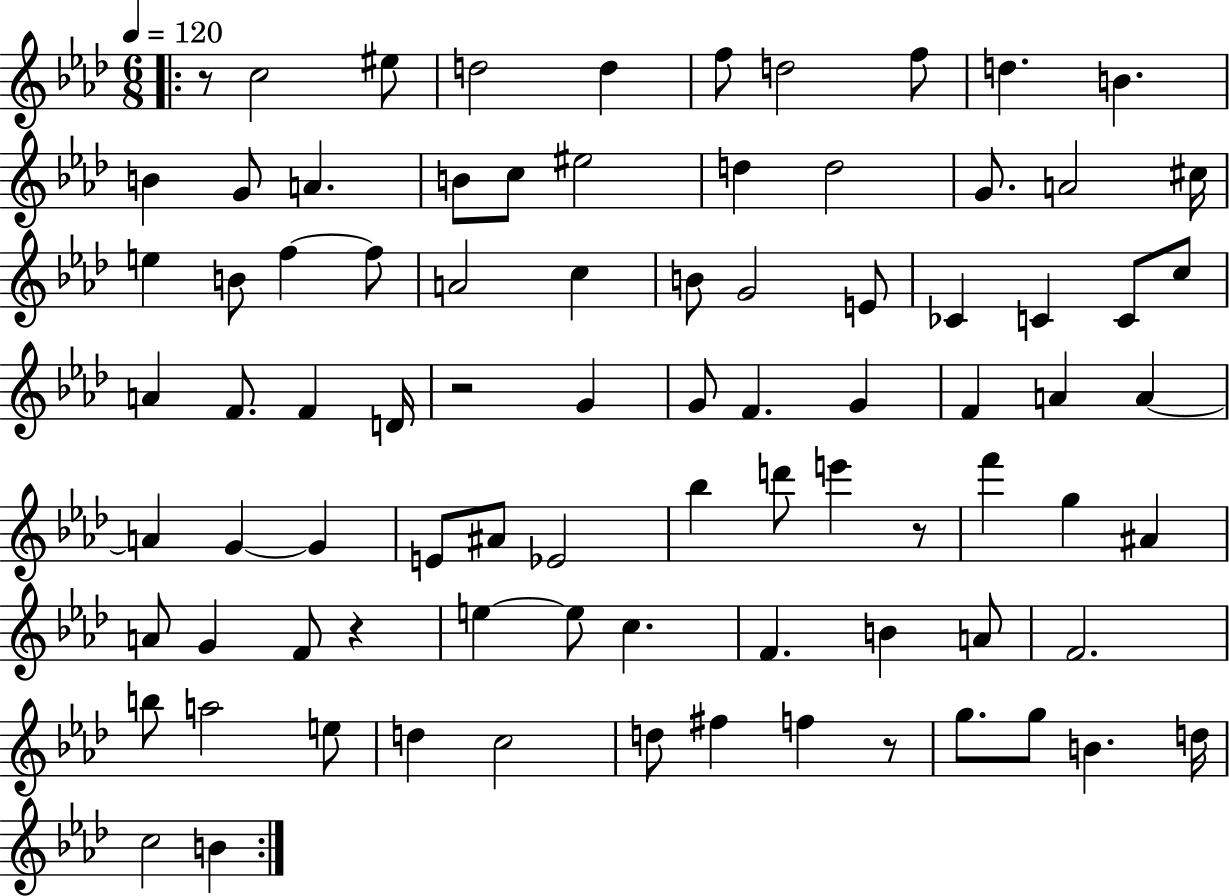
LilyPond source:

{
  \clef treble
  \numericTimeSignature
  \time 6/8
  \key aes \major
  \tempo 4 = 120
  \repeat volta 2 { \bar ".|:" r8 c''2 eis''8 | d''2 d''4 | f''8 d''2 f''8 | d''4. b'4. | \break b'4 g'8 a'4. | b'8 c''8 eis''2 | d''4 d''2 | g'8. a'2 cis''16 | \break e''4 b'8 f''4~ f''8 | a'2 c''4 | b'8 g'2 e'8 | ces'4 c'4 c'8 c''8 | \break a'4 f'8. f'4 d'16 | r2 g'4 | g'8 f'4. g'4 | f'4 a'4 a'4~ | \break a'4 g'4~ g'4 | e'8 ais'8 ees'2 | bes''4 d'''8 e'''4 r8 | f'''4 g''4 ais'4 | \break a'8 g'4 f'8 r4 | e''4~ e''8 c''4. | f'4. b'4 a'8 | f'2. | \break b''8 a''2 e''8 | d''4 c''2 | d''8 fis''4 f''4 r8 | g''8. g''8 b'4. d''16 | \break c''2 b'4 | }
}